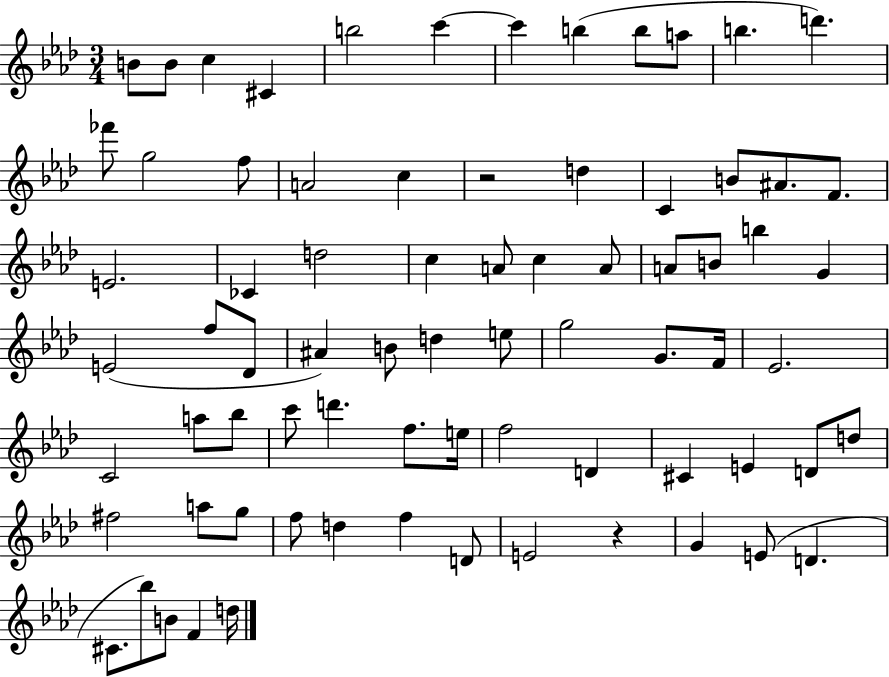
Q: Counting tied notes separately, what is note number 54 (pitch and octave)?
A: C#4